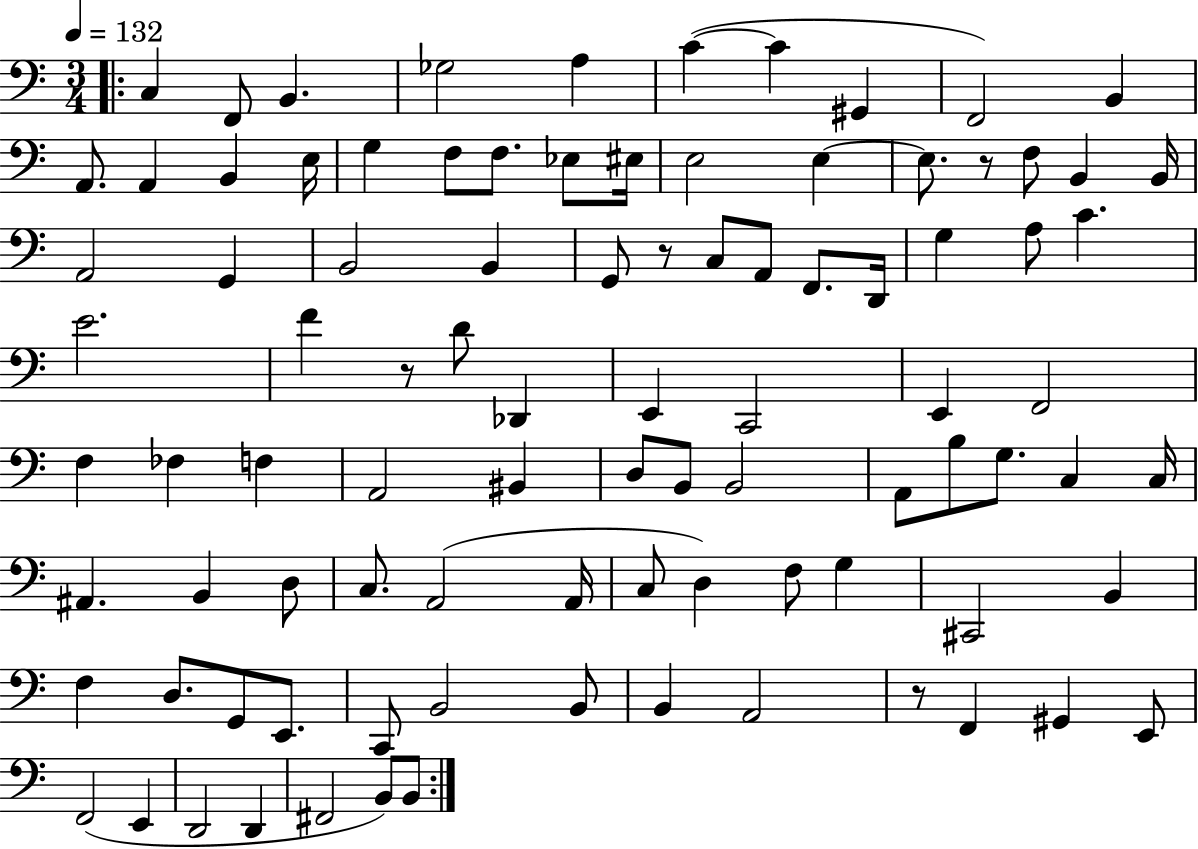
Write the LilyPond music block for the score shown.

{
  \clef bass
  \numericTimeSignature
  \time 3/4
  \key c \major
  \tempo 4 = 132
  \repeat volta 2 { \bar ".|:" c4 f,8 b,4. | ges2 a4 | c'4~( c'4 gis,4 | f,2) b,4 | \break a,8. a,4 b,4 e16 | g4 f8 f8. ees8 eis16 | e2 e4~ | e8. r8 f8 b,4 b,16 | \break a,2 g,4 | b,2 b,4 | g,8 r8 c8 a,8 f,8. d,16 | g4 a8 c'4. | \break e'2. | f'4 r8 d'8 des,4 | e,4 c,2 | e,4 f,2 | \break f4 fes4 f4 | a,2 bis,4 | d8 b,8 b,2 | a,8 b8 g8. c4 c16 | \break ais,4. b,4 d8 | c8. a,2( a,16 | c8 d4) f8 g4 | cis,2 b,4 | \break f4 d8. g,8 e,8. | c,8 b,2 b,8 | b,4 a,2 | r8 f,4 gis,4 e,8 | \break f,2( e,4 | d,2 d,4 | fis,2 b,8) b,8 | }
}